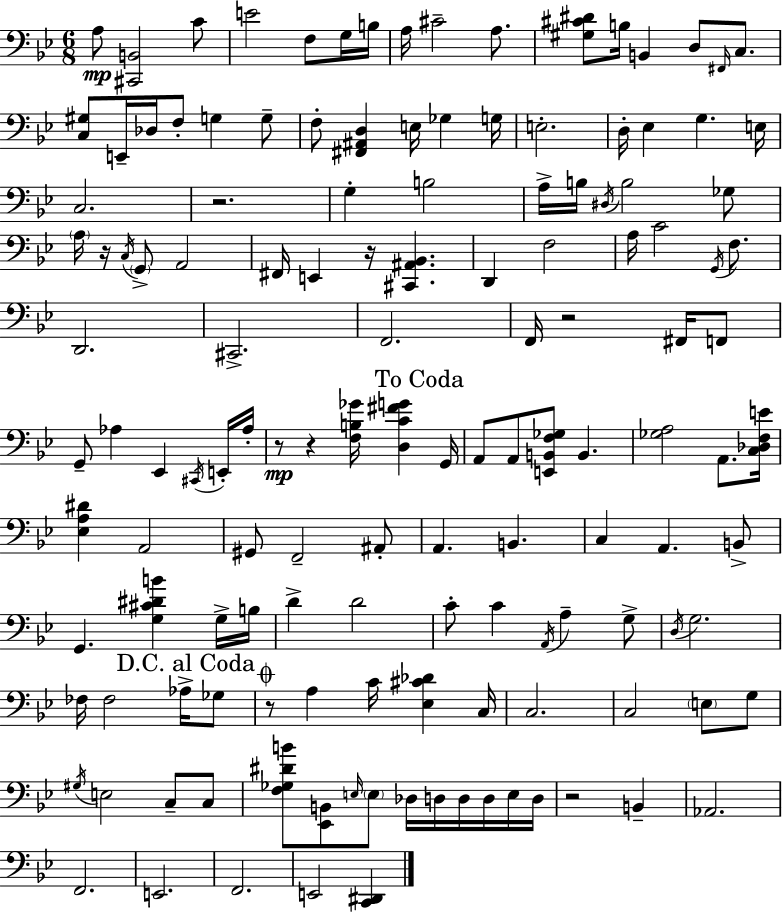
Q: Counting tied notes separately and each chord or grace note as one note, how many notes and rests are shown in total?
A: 139